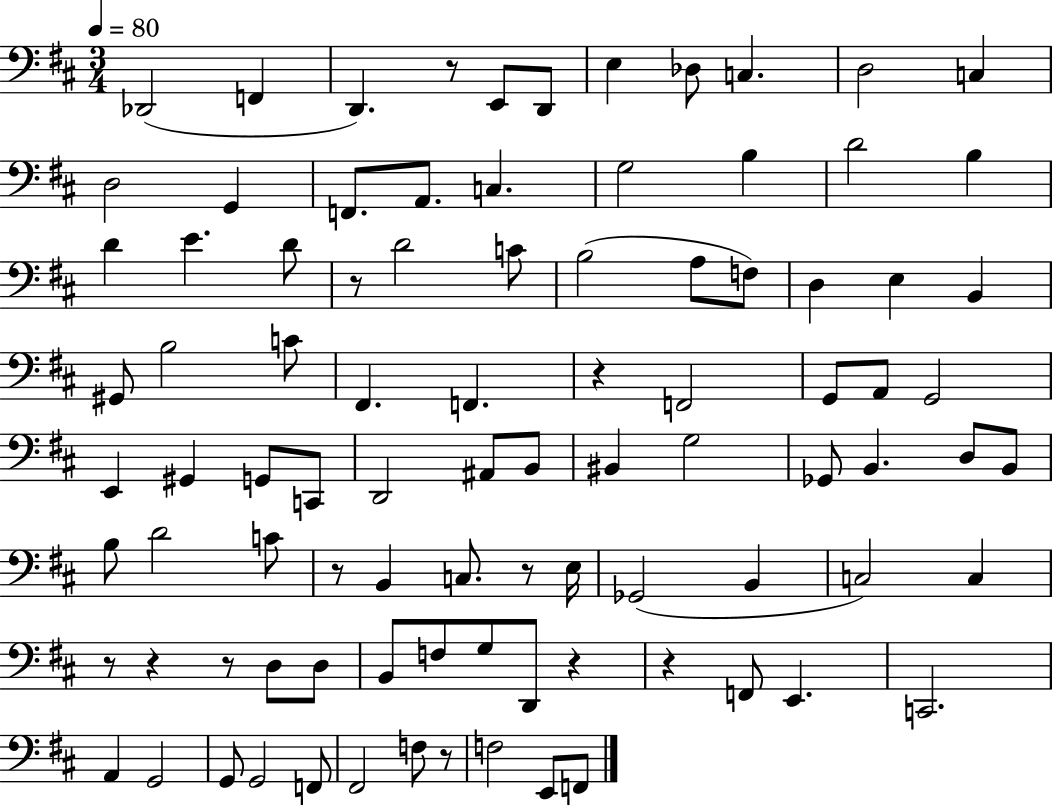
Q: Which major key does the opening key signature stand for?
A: D major